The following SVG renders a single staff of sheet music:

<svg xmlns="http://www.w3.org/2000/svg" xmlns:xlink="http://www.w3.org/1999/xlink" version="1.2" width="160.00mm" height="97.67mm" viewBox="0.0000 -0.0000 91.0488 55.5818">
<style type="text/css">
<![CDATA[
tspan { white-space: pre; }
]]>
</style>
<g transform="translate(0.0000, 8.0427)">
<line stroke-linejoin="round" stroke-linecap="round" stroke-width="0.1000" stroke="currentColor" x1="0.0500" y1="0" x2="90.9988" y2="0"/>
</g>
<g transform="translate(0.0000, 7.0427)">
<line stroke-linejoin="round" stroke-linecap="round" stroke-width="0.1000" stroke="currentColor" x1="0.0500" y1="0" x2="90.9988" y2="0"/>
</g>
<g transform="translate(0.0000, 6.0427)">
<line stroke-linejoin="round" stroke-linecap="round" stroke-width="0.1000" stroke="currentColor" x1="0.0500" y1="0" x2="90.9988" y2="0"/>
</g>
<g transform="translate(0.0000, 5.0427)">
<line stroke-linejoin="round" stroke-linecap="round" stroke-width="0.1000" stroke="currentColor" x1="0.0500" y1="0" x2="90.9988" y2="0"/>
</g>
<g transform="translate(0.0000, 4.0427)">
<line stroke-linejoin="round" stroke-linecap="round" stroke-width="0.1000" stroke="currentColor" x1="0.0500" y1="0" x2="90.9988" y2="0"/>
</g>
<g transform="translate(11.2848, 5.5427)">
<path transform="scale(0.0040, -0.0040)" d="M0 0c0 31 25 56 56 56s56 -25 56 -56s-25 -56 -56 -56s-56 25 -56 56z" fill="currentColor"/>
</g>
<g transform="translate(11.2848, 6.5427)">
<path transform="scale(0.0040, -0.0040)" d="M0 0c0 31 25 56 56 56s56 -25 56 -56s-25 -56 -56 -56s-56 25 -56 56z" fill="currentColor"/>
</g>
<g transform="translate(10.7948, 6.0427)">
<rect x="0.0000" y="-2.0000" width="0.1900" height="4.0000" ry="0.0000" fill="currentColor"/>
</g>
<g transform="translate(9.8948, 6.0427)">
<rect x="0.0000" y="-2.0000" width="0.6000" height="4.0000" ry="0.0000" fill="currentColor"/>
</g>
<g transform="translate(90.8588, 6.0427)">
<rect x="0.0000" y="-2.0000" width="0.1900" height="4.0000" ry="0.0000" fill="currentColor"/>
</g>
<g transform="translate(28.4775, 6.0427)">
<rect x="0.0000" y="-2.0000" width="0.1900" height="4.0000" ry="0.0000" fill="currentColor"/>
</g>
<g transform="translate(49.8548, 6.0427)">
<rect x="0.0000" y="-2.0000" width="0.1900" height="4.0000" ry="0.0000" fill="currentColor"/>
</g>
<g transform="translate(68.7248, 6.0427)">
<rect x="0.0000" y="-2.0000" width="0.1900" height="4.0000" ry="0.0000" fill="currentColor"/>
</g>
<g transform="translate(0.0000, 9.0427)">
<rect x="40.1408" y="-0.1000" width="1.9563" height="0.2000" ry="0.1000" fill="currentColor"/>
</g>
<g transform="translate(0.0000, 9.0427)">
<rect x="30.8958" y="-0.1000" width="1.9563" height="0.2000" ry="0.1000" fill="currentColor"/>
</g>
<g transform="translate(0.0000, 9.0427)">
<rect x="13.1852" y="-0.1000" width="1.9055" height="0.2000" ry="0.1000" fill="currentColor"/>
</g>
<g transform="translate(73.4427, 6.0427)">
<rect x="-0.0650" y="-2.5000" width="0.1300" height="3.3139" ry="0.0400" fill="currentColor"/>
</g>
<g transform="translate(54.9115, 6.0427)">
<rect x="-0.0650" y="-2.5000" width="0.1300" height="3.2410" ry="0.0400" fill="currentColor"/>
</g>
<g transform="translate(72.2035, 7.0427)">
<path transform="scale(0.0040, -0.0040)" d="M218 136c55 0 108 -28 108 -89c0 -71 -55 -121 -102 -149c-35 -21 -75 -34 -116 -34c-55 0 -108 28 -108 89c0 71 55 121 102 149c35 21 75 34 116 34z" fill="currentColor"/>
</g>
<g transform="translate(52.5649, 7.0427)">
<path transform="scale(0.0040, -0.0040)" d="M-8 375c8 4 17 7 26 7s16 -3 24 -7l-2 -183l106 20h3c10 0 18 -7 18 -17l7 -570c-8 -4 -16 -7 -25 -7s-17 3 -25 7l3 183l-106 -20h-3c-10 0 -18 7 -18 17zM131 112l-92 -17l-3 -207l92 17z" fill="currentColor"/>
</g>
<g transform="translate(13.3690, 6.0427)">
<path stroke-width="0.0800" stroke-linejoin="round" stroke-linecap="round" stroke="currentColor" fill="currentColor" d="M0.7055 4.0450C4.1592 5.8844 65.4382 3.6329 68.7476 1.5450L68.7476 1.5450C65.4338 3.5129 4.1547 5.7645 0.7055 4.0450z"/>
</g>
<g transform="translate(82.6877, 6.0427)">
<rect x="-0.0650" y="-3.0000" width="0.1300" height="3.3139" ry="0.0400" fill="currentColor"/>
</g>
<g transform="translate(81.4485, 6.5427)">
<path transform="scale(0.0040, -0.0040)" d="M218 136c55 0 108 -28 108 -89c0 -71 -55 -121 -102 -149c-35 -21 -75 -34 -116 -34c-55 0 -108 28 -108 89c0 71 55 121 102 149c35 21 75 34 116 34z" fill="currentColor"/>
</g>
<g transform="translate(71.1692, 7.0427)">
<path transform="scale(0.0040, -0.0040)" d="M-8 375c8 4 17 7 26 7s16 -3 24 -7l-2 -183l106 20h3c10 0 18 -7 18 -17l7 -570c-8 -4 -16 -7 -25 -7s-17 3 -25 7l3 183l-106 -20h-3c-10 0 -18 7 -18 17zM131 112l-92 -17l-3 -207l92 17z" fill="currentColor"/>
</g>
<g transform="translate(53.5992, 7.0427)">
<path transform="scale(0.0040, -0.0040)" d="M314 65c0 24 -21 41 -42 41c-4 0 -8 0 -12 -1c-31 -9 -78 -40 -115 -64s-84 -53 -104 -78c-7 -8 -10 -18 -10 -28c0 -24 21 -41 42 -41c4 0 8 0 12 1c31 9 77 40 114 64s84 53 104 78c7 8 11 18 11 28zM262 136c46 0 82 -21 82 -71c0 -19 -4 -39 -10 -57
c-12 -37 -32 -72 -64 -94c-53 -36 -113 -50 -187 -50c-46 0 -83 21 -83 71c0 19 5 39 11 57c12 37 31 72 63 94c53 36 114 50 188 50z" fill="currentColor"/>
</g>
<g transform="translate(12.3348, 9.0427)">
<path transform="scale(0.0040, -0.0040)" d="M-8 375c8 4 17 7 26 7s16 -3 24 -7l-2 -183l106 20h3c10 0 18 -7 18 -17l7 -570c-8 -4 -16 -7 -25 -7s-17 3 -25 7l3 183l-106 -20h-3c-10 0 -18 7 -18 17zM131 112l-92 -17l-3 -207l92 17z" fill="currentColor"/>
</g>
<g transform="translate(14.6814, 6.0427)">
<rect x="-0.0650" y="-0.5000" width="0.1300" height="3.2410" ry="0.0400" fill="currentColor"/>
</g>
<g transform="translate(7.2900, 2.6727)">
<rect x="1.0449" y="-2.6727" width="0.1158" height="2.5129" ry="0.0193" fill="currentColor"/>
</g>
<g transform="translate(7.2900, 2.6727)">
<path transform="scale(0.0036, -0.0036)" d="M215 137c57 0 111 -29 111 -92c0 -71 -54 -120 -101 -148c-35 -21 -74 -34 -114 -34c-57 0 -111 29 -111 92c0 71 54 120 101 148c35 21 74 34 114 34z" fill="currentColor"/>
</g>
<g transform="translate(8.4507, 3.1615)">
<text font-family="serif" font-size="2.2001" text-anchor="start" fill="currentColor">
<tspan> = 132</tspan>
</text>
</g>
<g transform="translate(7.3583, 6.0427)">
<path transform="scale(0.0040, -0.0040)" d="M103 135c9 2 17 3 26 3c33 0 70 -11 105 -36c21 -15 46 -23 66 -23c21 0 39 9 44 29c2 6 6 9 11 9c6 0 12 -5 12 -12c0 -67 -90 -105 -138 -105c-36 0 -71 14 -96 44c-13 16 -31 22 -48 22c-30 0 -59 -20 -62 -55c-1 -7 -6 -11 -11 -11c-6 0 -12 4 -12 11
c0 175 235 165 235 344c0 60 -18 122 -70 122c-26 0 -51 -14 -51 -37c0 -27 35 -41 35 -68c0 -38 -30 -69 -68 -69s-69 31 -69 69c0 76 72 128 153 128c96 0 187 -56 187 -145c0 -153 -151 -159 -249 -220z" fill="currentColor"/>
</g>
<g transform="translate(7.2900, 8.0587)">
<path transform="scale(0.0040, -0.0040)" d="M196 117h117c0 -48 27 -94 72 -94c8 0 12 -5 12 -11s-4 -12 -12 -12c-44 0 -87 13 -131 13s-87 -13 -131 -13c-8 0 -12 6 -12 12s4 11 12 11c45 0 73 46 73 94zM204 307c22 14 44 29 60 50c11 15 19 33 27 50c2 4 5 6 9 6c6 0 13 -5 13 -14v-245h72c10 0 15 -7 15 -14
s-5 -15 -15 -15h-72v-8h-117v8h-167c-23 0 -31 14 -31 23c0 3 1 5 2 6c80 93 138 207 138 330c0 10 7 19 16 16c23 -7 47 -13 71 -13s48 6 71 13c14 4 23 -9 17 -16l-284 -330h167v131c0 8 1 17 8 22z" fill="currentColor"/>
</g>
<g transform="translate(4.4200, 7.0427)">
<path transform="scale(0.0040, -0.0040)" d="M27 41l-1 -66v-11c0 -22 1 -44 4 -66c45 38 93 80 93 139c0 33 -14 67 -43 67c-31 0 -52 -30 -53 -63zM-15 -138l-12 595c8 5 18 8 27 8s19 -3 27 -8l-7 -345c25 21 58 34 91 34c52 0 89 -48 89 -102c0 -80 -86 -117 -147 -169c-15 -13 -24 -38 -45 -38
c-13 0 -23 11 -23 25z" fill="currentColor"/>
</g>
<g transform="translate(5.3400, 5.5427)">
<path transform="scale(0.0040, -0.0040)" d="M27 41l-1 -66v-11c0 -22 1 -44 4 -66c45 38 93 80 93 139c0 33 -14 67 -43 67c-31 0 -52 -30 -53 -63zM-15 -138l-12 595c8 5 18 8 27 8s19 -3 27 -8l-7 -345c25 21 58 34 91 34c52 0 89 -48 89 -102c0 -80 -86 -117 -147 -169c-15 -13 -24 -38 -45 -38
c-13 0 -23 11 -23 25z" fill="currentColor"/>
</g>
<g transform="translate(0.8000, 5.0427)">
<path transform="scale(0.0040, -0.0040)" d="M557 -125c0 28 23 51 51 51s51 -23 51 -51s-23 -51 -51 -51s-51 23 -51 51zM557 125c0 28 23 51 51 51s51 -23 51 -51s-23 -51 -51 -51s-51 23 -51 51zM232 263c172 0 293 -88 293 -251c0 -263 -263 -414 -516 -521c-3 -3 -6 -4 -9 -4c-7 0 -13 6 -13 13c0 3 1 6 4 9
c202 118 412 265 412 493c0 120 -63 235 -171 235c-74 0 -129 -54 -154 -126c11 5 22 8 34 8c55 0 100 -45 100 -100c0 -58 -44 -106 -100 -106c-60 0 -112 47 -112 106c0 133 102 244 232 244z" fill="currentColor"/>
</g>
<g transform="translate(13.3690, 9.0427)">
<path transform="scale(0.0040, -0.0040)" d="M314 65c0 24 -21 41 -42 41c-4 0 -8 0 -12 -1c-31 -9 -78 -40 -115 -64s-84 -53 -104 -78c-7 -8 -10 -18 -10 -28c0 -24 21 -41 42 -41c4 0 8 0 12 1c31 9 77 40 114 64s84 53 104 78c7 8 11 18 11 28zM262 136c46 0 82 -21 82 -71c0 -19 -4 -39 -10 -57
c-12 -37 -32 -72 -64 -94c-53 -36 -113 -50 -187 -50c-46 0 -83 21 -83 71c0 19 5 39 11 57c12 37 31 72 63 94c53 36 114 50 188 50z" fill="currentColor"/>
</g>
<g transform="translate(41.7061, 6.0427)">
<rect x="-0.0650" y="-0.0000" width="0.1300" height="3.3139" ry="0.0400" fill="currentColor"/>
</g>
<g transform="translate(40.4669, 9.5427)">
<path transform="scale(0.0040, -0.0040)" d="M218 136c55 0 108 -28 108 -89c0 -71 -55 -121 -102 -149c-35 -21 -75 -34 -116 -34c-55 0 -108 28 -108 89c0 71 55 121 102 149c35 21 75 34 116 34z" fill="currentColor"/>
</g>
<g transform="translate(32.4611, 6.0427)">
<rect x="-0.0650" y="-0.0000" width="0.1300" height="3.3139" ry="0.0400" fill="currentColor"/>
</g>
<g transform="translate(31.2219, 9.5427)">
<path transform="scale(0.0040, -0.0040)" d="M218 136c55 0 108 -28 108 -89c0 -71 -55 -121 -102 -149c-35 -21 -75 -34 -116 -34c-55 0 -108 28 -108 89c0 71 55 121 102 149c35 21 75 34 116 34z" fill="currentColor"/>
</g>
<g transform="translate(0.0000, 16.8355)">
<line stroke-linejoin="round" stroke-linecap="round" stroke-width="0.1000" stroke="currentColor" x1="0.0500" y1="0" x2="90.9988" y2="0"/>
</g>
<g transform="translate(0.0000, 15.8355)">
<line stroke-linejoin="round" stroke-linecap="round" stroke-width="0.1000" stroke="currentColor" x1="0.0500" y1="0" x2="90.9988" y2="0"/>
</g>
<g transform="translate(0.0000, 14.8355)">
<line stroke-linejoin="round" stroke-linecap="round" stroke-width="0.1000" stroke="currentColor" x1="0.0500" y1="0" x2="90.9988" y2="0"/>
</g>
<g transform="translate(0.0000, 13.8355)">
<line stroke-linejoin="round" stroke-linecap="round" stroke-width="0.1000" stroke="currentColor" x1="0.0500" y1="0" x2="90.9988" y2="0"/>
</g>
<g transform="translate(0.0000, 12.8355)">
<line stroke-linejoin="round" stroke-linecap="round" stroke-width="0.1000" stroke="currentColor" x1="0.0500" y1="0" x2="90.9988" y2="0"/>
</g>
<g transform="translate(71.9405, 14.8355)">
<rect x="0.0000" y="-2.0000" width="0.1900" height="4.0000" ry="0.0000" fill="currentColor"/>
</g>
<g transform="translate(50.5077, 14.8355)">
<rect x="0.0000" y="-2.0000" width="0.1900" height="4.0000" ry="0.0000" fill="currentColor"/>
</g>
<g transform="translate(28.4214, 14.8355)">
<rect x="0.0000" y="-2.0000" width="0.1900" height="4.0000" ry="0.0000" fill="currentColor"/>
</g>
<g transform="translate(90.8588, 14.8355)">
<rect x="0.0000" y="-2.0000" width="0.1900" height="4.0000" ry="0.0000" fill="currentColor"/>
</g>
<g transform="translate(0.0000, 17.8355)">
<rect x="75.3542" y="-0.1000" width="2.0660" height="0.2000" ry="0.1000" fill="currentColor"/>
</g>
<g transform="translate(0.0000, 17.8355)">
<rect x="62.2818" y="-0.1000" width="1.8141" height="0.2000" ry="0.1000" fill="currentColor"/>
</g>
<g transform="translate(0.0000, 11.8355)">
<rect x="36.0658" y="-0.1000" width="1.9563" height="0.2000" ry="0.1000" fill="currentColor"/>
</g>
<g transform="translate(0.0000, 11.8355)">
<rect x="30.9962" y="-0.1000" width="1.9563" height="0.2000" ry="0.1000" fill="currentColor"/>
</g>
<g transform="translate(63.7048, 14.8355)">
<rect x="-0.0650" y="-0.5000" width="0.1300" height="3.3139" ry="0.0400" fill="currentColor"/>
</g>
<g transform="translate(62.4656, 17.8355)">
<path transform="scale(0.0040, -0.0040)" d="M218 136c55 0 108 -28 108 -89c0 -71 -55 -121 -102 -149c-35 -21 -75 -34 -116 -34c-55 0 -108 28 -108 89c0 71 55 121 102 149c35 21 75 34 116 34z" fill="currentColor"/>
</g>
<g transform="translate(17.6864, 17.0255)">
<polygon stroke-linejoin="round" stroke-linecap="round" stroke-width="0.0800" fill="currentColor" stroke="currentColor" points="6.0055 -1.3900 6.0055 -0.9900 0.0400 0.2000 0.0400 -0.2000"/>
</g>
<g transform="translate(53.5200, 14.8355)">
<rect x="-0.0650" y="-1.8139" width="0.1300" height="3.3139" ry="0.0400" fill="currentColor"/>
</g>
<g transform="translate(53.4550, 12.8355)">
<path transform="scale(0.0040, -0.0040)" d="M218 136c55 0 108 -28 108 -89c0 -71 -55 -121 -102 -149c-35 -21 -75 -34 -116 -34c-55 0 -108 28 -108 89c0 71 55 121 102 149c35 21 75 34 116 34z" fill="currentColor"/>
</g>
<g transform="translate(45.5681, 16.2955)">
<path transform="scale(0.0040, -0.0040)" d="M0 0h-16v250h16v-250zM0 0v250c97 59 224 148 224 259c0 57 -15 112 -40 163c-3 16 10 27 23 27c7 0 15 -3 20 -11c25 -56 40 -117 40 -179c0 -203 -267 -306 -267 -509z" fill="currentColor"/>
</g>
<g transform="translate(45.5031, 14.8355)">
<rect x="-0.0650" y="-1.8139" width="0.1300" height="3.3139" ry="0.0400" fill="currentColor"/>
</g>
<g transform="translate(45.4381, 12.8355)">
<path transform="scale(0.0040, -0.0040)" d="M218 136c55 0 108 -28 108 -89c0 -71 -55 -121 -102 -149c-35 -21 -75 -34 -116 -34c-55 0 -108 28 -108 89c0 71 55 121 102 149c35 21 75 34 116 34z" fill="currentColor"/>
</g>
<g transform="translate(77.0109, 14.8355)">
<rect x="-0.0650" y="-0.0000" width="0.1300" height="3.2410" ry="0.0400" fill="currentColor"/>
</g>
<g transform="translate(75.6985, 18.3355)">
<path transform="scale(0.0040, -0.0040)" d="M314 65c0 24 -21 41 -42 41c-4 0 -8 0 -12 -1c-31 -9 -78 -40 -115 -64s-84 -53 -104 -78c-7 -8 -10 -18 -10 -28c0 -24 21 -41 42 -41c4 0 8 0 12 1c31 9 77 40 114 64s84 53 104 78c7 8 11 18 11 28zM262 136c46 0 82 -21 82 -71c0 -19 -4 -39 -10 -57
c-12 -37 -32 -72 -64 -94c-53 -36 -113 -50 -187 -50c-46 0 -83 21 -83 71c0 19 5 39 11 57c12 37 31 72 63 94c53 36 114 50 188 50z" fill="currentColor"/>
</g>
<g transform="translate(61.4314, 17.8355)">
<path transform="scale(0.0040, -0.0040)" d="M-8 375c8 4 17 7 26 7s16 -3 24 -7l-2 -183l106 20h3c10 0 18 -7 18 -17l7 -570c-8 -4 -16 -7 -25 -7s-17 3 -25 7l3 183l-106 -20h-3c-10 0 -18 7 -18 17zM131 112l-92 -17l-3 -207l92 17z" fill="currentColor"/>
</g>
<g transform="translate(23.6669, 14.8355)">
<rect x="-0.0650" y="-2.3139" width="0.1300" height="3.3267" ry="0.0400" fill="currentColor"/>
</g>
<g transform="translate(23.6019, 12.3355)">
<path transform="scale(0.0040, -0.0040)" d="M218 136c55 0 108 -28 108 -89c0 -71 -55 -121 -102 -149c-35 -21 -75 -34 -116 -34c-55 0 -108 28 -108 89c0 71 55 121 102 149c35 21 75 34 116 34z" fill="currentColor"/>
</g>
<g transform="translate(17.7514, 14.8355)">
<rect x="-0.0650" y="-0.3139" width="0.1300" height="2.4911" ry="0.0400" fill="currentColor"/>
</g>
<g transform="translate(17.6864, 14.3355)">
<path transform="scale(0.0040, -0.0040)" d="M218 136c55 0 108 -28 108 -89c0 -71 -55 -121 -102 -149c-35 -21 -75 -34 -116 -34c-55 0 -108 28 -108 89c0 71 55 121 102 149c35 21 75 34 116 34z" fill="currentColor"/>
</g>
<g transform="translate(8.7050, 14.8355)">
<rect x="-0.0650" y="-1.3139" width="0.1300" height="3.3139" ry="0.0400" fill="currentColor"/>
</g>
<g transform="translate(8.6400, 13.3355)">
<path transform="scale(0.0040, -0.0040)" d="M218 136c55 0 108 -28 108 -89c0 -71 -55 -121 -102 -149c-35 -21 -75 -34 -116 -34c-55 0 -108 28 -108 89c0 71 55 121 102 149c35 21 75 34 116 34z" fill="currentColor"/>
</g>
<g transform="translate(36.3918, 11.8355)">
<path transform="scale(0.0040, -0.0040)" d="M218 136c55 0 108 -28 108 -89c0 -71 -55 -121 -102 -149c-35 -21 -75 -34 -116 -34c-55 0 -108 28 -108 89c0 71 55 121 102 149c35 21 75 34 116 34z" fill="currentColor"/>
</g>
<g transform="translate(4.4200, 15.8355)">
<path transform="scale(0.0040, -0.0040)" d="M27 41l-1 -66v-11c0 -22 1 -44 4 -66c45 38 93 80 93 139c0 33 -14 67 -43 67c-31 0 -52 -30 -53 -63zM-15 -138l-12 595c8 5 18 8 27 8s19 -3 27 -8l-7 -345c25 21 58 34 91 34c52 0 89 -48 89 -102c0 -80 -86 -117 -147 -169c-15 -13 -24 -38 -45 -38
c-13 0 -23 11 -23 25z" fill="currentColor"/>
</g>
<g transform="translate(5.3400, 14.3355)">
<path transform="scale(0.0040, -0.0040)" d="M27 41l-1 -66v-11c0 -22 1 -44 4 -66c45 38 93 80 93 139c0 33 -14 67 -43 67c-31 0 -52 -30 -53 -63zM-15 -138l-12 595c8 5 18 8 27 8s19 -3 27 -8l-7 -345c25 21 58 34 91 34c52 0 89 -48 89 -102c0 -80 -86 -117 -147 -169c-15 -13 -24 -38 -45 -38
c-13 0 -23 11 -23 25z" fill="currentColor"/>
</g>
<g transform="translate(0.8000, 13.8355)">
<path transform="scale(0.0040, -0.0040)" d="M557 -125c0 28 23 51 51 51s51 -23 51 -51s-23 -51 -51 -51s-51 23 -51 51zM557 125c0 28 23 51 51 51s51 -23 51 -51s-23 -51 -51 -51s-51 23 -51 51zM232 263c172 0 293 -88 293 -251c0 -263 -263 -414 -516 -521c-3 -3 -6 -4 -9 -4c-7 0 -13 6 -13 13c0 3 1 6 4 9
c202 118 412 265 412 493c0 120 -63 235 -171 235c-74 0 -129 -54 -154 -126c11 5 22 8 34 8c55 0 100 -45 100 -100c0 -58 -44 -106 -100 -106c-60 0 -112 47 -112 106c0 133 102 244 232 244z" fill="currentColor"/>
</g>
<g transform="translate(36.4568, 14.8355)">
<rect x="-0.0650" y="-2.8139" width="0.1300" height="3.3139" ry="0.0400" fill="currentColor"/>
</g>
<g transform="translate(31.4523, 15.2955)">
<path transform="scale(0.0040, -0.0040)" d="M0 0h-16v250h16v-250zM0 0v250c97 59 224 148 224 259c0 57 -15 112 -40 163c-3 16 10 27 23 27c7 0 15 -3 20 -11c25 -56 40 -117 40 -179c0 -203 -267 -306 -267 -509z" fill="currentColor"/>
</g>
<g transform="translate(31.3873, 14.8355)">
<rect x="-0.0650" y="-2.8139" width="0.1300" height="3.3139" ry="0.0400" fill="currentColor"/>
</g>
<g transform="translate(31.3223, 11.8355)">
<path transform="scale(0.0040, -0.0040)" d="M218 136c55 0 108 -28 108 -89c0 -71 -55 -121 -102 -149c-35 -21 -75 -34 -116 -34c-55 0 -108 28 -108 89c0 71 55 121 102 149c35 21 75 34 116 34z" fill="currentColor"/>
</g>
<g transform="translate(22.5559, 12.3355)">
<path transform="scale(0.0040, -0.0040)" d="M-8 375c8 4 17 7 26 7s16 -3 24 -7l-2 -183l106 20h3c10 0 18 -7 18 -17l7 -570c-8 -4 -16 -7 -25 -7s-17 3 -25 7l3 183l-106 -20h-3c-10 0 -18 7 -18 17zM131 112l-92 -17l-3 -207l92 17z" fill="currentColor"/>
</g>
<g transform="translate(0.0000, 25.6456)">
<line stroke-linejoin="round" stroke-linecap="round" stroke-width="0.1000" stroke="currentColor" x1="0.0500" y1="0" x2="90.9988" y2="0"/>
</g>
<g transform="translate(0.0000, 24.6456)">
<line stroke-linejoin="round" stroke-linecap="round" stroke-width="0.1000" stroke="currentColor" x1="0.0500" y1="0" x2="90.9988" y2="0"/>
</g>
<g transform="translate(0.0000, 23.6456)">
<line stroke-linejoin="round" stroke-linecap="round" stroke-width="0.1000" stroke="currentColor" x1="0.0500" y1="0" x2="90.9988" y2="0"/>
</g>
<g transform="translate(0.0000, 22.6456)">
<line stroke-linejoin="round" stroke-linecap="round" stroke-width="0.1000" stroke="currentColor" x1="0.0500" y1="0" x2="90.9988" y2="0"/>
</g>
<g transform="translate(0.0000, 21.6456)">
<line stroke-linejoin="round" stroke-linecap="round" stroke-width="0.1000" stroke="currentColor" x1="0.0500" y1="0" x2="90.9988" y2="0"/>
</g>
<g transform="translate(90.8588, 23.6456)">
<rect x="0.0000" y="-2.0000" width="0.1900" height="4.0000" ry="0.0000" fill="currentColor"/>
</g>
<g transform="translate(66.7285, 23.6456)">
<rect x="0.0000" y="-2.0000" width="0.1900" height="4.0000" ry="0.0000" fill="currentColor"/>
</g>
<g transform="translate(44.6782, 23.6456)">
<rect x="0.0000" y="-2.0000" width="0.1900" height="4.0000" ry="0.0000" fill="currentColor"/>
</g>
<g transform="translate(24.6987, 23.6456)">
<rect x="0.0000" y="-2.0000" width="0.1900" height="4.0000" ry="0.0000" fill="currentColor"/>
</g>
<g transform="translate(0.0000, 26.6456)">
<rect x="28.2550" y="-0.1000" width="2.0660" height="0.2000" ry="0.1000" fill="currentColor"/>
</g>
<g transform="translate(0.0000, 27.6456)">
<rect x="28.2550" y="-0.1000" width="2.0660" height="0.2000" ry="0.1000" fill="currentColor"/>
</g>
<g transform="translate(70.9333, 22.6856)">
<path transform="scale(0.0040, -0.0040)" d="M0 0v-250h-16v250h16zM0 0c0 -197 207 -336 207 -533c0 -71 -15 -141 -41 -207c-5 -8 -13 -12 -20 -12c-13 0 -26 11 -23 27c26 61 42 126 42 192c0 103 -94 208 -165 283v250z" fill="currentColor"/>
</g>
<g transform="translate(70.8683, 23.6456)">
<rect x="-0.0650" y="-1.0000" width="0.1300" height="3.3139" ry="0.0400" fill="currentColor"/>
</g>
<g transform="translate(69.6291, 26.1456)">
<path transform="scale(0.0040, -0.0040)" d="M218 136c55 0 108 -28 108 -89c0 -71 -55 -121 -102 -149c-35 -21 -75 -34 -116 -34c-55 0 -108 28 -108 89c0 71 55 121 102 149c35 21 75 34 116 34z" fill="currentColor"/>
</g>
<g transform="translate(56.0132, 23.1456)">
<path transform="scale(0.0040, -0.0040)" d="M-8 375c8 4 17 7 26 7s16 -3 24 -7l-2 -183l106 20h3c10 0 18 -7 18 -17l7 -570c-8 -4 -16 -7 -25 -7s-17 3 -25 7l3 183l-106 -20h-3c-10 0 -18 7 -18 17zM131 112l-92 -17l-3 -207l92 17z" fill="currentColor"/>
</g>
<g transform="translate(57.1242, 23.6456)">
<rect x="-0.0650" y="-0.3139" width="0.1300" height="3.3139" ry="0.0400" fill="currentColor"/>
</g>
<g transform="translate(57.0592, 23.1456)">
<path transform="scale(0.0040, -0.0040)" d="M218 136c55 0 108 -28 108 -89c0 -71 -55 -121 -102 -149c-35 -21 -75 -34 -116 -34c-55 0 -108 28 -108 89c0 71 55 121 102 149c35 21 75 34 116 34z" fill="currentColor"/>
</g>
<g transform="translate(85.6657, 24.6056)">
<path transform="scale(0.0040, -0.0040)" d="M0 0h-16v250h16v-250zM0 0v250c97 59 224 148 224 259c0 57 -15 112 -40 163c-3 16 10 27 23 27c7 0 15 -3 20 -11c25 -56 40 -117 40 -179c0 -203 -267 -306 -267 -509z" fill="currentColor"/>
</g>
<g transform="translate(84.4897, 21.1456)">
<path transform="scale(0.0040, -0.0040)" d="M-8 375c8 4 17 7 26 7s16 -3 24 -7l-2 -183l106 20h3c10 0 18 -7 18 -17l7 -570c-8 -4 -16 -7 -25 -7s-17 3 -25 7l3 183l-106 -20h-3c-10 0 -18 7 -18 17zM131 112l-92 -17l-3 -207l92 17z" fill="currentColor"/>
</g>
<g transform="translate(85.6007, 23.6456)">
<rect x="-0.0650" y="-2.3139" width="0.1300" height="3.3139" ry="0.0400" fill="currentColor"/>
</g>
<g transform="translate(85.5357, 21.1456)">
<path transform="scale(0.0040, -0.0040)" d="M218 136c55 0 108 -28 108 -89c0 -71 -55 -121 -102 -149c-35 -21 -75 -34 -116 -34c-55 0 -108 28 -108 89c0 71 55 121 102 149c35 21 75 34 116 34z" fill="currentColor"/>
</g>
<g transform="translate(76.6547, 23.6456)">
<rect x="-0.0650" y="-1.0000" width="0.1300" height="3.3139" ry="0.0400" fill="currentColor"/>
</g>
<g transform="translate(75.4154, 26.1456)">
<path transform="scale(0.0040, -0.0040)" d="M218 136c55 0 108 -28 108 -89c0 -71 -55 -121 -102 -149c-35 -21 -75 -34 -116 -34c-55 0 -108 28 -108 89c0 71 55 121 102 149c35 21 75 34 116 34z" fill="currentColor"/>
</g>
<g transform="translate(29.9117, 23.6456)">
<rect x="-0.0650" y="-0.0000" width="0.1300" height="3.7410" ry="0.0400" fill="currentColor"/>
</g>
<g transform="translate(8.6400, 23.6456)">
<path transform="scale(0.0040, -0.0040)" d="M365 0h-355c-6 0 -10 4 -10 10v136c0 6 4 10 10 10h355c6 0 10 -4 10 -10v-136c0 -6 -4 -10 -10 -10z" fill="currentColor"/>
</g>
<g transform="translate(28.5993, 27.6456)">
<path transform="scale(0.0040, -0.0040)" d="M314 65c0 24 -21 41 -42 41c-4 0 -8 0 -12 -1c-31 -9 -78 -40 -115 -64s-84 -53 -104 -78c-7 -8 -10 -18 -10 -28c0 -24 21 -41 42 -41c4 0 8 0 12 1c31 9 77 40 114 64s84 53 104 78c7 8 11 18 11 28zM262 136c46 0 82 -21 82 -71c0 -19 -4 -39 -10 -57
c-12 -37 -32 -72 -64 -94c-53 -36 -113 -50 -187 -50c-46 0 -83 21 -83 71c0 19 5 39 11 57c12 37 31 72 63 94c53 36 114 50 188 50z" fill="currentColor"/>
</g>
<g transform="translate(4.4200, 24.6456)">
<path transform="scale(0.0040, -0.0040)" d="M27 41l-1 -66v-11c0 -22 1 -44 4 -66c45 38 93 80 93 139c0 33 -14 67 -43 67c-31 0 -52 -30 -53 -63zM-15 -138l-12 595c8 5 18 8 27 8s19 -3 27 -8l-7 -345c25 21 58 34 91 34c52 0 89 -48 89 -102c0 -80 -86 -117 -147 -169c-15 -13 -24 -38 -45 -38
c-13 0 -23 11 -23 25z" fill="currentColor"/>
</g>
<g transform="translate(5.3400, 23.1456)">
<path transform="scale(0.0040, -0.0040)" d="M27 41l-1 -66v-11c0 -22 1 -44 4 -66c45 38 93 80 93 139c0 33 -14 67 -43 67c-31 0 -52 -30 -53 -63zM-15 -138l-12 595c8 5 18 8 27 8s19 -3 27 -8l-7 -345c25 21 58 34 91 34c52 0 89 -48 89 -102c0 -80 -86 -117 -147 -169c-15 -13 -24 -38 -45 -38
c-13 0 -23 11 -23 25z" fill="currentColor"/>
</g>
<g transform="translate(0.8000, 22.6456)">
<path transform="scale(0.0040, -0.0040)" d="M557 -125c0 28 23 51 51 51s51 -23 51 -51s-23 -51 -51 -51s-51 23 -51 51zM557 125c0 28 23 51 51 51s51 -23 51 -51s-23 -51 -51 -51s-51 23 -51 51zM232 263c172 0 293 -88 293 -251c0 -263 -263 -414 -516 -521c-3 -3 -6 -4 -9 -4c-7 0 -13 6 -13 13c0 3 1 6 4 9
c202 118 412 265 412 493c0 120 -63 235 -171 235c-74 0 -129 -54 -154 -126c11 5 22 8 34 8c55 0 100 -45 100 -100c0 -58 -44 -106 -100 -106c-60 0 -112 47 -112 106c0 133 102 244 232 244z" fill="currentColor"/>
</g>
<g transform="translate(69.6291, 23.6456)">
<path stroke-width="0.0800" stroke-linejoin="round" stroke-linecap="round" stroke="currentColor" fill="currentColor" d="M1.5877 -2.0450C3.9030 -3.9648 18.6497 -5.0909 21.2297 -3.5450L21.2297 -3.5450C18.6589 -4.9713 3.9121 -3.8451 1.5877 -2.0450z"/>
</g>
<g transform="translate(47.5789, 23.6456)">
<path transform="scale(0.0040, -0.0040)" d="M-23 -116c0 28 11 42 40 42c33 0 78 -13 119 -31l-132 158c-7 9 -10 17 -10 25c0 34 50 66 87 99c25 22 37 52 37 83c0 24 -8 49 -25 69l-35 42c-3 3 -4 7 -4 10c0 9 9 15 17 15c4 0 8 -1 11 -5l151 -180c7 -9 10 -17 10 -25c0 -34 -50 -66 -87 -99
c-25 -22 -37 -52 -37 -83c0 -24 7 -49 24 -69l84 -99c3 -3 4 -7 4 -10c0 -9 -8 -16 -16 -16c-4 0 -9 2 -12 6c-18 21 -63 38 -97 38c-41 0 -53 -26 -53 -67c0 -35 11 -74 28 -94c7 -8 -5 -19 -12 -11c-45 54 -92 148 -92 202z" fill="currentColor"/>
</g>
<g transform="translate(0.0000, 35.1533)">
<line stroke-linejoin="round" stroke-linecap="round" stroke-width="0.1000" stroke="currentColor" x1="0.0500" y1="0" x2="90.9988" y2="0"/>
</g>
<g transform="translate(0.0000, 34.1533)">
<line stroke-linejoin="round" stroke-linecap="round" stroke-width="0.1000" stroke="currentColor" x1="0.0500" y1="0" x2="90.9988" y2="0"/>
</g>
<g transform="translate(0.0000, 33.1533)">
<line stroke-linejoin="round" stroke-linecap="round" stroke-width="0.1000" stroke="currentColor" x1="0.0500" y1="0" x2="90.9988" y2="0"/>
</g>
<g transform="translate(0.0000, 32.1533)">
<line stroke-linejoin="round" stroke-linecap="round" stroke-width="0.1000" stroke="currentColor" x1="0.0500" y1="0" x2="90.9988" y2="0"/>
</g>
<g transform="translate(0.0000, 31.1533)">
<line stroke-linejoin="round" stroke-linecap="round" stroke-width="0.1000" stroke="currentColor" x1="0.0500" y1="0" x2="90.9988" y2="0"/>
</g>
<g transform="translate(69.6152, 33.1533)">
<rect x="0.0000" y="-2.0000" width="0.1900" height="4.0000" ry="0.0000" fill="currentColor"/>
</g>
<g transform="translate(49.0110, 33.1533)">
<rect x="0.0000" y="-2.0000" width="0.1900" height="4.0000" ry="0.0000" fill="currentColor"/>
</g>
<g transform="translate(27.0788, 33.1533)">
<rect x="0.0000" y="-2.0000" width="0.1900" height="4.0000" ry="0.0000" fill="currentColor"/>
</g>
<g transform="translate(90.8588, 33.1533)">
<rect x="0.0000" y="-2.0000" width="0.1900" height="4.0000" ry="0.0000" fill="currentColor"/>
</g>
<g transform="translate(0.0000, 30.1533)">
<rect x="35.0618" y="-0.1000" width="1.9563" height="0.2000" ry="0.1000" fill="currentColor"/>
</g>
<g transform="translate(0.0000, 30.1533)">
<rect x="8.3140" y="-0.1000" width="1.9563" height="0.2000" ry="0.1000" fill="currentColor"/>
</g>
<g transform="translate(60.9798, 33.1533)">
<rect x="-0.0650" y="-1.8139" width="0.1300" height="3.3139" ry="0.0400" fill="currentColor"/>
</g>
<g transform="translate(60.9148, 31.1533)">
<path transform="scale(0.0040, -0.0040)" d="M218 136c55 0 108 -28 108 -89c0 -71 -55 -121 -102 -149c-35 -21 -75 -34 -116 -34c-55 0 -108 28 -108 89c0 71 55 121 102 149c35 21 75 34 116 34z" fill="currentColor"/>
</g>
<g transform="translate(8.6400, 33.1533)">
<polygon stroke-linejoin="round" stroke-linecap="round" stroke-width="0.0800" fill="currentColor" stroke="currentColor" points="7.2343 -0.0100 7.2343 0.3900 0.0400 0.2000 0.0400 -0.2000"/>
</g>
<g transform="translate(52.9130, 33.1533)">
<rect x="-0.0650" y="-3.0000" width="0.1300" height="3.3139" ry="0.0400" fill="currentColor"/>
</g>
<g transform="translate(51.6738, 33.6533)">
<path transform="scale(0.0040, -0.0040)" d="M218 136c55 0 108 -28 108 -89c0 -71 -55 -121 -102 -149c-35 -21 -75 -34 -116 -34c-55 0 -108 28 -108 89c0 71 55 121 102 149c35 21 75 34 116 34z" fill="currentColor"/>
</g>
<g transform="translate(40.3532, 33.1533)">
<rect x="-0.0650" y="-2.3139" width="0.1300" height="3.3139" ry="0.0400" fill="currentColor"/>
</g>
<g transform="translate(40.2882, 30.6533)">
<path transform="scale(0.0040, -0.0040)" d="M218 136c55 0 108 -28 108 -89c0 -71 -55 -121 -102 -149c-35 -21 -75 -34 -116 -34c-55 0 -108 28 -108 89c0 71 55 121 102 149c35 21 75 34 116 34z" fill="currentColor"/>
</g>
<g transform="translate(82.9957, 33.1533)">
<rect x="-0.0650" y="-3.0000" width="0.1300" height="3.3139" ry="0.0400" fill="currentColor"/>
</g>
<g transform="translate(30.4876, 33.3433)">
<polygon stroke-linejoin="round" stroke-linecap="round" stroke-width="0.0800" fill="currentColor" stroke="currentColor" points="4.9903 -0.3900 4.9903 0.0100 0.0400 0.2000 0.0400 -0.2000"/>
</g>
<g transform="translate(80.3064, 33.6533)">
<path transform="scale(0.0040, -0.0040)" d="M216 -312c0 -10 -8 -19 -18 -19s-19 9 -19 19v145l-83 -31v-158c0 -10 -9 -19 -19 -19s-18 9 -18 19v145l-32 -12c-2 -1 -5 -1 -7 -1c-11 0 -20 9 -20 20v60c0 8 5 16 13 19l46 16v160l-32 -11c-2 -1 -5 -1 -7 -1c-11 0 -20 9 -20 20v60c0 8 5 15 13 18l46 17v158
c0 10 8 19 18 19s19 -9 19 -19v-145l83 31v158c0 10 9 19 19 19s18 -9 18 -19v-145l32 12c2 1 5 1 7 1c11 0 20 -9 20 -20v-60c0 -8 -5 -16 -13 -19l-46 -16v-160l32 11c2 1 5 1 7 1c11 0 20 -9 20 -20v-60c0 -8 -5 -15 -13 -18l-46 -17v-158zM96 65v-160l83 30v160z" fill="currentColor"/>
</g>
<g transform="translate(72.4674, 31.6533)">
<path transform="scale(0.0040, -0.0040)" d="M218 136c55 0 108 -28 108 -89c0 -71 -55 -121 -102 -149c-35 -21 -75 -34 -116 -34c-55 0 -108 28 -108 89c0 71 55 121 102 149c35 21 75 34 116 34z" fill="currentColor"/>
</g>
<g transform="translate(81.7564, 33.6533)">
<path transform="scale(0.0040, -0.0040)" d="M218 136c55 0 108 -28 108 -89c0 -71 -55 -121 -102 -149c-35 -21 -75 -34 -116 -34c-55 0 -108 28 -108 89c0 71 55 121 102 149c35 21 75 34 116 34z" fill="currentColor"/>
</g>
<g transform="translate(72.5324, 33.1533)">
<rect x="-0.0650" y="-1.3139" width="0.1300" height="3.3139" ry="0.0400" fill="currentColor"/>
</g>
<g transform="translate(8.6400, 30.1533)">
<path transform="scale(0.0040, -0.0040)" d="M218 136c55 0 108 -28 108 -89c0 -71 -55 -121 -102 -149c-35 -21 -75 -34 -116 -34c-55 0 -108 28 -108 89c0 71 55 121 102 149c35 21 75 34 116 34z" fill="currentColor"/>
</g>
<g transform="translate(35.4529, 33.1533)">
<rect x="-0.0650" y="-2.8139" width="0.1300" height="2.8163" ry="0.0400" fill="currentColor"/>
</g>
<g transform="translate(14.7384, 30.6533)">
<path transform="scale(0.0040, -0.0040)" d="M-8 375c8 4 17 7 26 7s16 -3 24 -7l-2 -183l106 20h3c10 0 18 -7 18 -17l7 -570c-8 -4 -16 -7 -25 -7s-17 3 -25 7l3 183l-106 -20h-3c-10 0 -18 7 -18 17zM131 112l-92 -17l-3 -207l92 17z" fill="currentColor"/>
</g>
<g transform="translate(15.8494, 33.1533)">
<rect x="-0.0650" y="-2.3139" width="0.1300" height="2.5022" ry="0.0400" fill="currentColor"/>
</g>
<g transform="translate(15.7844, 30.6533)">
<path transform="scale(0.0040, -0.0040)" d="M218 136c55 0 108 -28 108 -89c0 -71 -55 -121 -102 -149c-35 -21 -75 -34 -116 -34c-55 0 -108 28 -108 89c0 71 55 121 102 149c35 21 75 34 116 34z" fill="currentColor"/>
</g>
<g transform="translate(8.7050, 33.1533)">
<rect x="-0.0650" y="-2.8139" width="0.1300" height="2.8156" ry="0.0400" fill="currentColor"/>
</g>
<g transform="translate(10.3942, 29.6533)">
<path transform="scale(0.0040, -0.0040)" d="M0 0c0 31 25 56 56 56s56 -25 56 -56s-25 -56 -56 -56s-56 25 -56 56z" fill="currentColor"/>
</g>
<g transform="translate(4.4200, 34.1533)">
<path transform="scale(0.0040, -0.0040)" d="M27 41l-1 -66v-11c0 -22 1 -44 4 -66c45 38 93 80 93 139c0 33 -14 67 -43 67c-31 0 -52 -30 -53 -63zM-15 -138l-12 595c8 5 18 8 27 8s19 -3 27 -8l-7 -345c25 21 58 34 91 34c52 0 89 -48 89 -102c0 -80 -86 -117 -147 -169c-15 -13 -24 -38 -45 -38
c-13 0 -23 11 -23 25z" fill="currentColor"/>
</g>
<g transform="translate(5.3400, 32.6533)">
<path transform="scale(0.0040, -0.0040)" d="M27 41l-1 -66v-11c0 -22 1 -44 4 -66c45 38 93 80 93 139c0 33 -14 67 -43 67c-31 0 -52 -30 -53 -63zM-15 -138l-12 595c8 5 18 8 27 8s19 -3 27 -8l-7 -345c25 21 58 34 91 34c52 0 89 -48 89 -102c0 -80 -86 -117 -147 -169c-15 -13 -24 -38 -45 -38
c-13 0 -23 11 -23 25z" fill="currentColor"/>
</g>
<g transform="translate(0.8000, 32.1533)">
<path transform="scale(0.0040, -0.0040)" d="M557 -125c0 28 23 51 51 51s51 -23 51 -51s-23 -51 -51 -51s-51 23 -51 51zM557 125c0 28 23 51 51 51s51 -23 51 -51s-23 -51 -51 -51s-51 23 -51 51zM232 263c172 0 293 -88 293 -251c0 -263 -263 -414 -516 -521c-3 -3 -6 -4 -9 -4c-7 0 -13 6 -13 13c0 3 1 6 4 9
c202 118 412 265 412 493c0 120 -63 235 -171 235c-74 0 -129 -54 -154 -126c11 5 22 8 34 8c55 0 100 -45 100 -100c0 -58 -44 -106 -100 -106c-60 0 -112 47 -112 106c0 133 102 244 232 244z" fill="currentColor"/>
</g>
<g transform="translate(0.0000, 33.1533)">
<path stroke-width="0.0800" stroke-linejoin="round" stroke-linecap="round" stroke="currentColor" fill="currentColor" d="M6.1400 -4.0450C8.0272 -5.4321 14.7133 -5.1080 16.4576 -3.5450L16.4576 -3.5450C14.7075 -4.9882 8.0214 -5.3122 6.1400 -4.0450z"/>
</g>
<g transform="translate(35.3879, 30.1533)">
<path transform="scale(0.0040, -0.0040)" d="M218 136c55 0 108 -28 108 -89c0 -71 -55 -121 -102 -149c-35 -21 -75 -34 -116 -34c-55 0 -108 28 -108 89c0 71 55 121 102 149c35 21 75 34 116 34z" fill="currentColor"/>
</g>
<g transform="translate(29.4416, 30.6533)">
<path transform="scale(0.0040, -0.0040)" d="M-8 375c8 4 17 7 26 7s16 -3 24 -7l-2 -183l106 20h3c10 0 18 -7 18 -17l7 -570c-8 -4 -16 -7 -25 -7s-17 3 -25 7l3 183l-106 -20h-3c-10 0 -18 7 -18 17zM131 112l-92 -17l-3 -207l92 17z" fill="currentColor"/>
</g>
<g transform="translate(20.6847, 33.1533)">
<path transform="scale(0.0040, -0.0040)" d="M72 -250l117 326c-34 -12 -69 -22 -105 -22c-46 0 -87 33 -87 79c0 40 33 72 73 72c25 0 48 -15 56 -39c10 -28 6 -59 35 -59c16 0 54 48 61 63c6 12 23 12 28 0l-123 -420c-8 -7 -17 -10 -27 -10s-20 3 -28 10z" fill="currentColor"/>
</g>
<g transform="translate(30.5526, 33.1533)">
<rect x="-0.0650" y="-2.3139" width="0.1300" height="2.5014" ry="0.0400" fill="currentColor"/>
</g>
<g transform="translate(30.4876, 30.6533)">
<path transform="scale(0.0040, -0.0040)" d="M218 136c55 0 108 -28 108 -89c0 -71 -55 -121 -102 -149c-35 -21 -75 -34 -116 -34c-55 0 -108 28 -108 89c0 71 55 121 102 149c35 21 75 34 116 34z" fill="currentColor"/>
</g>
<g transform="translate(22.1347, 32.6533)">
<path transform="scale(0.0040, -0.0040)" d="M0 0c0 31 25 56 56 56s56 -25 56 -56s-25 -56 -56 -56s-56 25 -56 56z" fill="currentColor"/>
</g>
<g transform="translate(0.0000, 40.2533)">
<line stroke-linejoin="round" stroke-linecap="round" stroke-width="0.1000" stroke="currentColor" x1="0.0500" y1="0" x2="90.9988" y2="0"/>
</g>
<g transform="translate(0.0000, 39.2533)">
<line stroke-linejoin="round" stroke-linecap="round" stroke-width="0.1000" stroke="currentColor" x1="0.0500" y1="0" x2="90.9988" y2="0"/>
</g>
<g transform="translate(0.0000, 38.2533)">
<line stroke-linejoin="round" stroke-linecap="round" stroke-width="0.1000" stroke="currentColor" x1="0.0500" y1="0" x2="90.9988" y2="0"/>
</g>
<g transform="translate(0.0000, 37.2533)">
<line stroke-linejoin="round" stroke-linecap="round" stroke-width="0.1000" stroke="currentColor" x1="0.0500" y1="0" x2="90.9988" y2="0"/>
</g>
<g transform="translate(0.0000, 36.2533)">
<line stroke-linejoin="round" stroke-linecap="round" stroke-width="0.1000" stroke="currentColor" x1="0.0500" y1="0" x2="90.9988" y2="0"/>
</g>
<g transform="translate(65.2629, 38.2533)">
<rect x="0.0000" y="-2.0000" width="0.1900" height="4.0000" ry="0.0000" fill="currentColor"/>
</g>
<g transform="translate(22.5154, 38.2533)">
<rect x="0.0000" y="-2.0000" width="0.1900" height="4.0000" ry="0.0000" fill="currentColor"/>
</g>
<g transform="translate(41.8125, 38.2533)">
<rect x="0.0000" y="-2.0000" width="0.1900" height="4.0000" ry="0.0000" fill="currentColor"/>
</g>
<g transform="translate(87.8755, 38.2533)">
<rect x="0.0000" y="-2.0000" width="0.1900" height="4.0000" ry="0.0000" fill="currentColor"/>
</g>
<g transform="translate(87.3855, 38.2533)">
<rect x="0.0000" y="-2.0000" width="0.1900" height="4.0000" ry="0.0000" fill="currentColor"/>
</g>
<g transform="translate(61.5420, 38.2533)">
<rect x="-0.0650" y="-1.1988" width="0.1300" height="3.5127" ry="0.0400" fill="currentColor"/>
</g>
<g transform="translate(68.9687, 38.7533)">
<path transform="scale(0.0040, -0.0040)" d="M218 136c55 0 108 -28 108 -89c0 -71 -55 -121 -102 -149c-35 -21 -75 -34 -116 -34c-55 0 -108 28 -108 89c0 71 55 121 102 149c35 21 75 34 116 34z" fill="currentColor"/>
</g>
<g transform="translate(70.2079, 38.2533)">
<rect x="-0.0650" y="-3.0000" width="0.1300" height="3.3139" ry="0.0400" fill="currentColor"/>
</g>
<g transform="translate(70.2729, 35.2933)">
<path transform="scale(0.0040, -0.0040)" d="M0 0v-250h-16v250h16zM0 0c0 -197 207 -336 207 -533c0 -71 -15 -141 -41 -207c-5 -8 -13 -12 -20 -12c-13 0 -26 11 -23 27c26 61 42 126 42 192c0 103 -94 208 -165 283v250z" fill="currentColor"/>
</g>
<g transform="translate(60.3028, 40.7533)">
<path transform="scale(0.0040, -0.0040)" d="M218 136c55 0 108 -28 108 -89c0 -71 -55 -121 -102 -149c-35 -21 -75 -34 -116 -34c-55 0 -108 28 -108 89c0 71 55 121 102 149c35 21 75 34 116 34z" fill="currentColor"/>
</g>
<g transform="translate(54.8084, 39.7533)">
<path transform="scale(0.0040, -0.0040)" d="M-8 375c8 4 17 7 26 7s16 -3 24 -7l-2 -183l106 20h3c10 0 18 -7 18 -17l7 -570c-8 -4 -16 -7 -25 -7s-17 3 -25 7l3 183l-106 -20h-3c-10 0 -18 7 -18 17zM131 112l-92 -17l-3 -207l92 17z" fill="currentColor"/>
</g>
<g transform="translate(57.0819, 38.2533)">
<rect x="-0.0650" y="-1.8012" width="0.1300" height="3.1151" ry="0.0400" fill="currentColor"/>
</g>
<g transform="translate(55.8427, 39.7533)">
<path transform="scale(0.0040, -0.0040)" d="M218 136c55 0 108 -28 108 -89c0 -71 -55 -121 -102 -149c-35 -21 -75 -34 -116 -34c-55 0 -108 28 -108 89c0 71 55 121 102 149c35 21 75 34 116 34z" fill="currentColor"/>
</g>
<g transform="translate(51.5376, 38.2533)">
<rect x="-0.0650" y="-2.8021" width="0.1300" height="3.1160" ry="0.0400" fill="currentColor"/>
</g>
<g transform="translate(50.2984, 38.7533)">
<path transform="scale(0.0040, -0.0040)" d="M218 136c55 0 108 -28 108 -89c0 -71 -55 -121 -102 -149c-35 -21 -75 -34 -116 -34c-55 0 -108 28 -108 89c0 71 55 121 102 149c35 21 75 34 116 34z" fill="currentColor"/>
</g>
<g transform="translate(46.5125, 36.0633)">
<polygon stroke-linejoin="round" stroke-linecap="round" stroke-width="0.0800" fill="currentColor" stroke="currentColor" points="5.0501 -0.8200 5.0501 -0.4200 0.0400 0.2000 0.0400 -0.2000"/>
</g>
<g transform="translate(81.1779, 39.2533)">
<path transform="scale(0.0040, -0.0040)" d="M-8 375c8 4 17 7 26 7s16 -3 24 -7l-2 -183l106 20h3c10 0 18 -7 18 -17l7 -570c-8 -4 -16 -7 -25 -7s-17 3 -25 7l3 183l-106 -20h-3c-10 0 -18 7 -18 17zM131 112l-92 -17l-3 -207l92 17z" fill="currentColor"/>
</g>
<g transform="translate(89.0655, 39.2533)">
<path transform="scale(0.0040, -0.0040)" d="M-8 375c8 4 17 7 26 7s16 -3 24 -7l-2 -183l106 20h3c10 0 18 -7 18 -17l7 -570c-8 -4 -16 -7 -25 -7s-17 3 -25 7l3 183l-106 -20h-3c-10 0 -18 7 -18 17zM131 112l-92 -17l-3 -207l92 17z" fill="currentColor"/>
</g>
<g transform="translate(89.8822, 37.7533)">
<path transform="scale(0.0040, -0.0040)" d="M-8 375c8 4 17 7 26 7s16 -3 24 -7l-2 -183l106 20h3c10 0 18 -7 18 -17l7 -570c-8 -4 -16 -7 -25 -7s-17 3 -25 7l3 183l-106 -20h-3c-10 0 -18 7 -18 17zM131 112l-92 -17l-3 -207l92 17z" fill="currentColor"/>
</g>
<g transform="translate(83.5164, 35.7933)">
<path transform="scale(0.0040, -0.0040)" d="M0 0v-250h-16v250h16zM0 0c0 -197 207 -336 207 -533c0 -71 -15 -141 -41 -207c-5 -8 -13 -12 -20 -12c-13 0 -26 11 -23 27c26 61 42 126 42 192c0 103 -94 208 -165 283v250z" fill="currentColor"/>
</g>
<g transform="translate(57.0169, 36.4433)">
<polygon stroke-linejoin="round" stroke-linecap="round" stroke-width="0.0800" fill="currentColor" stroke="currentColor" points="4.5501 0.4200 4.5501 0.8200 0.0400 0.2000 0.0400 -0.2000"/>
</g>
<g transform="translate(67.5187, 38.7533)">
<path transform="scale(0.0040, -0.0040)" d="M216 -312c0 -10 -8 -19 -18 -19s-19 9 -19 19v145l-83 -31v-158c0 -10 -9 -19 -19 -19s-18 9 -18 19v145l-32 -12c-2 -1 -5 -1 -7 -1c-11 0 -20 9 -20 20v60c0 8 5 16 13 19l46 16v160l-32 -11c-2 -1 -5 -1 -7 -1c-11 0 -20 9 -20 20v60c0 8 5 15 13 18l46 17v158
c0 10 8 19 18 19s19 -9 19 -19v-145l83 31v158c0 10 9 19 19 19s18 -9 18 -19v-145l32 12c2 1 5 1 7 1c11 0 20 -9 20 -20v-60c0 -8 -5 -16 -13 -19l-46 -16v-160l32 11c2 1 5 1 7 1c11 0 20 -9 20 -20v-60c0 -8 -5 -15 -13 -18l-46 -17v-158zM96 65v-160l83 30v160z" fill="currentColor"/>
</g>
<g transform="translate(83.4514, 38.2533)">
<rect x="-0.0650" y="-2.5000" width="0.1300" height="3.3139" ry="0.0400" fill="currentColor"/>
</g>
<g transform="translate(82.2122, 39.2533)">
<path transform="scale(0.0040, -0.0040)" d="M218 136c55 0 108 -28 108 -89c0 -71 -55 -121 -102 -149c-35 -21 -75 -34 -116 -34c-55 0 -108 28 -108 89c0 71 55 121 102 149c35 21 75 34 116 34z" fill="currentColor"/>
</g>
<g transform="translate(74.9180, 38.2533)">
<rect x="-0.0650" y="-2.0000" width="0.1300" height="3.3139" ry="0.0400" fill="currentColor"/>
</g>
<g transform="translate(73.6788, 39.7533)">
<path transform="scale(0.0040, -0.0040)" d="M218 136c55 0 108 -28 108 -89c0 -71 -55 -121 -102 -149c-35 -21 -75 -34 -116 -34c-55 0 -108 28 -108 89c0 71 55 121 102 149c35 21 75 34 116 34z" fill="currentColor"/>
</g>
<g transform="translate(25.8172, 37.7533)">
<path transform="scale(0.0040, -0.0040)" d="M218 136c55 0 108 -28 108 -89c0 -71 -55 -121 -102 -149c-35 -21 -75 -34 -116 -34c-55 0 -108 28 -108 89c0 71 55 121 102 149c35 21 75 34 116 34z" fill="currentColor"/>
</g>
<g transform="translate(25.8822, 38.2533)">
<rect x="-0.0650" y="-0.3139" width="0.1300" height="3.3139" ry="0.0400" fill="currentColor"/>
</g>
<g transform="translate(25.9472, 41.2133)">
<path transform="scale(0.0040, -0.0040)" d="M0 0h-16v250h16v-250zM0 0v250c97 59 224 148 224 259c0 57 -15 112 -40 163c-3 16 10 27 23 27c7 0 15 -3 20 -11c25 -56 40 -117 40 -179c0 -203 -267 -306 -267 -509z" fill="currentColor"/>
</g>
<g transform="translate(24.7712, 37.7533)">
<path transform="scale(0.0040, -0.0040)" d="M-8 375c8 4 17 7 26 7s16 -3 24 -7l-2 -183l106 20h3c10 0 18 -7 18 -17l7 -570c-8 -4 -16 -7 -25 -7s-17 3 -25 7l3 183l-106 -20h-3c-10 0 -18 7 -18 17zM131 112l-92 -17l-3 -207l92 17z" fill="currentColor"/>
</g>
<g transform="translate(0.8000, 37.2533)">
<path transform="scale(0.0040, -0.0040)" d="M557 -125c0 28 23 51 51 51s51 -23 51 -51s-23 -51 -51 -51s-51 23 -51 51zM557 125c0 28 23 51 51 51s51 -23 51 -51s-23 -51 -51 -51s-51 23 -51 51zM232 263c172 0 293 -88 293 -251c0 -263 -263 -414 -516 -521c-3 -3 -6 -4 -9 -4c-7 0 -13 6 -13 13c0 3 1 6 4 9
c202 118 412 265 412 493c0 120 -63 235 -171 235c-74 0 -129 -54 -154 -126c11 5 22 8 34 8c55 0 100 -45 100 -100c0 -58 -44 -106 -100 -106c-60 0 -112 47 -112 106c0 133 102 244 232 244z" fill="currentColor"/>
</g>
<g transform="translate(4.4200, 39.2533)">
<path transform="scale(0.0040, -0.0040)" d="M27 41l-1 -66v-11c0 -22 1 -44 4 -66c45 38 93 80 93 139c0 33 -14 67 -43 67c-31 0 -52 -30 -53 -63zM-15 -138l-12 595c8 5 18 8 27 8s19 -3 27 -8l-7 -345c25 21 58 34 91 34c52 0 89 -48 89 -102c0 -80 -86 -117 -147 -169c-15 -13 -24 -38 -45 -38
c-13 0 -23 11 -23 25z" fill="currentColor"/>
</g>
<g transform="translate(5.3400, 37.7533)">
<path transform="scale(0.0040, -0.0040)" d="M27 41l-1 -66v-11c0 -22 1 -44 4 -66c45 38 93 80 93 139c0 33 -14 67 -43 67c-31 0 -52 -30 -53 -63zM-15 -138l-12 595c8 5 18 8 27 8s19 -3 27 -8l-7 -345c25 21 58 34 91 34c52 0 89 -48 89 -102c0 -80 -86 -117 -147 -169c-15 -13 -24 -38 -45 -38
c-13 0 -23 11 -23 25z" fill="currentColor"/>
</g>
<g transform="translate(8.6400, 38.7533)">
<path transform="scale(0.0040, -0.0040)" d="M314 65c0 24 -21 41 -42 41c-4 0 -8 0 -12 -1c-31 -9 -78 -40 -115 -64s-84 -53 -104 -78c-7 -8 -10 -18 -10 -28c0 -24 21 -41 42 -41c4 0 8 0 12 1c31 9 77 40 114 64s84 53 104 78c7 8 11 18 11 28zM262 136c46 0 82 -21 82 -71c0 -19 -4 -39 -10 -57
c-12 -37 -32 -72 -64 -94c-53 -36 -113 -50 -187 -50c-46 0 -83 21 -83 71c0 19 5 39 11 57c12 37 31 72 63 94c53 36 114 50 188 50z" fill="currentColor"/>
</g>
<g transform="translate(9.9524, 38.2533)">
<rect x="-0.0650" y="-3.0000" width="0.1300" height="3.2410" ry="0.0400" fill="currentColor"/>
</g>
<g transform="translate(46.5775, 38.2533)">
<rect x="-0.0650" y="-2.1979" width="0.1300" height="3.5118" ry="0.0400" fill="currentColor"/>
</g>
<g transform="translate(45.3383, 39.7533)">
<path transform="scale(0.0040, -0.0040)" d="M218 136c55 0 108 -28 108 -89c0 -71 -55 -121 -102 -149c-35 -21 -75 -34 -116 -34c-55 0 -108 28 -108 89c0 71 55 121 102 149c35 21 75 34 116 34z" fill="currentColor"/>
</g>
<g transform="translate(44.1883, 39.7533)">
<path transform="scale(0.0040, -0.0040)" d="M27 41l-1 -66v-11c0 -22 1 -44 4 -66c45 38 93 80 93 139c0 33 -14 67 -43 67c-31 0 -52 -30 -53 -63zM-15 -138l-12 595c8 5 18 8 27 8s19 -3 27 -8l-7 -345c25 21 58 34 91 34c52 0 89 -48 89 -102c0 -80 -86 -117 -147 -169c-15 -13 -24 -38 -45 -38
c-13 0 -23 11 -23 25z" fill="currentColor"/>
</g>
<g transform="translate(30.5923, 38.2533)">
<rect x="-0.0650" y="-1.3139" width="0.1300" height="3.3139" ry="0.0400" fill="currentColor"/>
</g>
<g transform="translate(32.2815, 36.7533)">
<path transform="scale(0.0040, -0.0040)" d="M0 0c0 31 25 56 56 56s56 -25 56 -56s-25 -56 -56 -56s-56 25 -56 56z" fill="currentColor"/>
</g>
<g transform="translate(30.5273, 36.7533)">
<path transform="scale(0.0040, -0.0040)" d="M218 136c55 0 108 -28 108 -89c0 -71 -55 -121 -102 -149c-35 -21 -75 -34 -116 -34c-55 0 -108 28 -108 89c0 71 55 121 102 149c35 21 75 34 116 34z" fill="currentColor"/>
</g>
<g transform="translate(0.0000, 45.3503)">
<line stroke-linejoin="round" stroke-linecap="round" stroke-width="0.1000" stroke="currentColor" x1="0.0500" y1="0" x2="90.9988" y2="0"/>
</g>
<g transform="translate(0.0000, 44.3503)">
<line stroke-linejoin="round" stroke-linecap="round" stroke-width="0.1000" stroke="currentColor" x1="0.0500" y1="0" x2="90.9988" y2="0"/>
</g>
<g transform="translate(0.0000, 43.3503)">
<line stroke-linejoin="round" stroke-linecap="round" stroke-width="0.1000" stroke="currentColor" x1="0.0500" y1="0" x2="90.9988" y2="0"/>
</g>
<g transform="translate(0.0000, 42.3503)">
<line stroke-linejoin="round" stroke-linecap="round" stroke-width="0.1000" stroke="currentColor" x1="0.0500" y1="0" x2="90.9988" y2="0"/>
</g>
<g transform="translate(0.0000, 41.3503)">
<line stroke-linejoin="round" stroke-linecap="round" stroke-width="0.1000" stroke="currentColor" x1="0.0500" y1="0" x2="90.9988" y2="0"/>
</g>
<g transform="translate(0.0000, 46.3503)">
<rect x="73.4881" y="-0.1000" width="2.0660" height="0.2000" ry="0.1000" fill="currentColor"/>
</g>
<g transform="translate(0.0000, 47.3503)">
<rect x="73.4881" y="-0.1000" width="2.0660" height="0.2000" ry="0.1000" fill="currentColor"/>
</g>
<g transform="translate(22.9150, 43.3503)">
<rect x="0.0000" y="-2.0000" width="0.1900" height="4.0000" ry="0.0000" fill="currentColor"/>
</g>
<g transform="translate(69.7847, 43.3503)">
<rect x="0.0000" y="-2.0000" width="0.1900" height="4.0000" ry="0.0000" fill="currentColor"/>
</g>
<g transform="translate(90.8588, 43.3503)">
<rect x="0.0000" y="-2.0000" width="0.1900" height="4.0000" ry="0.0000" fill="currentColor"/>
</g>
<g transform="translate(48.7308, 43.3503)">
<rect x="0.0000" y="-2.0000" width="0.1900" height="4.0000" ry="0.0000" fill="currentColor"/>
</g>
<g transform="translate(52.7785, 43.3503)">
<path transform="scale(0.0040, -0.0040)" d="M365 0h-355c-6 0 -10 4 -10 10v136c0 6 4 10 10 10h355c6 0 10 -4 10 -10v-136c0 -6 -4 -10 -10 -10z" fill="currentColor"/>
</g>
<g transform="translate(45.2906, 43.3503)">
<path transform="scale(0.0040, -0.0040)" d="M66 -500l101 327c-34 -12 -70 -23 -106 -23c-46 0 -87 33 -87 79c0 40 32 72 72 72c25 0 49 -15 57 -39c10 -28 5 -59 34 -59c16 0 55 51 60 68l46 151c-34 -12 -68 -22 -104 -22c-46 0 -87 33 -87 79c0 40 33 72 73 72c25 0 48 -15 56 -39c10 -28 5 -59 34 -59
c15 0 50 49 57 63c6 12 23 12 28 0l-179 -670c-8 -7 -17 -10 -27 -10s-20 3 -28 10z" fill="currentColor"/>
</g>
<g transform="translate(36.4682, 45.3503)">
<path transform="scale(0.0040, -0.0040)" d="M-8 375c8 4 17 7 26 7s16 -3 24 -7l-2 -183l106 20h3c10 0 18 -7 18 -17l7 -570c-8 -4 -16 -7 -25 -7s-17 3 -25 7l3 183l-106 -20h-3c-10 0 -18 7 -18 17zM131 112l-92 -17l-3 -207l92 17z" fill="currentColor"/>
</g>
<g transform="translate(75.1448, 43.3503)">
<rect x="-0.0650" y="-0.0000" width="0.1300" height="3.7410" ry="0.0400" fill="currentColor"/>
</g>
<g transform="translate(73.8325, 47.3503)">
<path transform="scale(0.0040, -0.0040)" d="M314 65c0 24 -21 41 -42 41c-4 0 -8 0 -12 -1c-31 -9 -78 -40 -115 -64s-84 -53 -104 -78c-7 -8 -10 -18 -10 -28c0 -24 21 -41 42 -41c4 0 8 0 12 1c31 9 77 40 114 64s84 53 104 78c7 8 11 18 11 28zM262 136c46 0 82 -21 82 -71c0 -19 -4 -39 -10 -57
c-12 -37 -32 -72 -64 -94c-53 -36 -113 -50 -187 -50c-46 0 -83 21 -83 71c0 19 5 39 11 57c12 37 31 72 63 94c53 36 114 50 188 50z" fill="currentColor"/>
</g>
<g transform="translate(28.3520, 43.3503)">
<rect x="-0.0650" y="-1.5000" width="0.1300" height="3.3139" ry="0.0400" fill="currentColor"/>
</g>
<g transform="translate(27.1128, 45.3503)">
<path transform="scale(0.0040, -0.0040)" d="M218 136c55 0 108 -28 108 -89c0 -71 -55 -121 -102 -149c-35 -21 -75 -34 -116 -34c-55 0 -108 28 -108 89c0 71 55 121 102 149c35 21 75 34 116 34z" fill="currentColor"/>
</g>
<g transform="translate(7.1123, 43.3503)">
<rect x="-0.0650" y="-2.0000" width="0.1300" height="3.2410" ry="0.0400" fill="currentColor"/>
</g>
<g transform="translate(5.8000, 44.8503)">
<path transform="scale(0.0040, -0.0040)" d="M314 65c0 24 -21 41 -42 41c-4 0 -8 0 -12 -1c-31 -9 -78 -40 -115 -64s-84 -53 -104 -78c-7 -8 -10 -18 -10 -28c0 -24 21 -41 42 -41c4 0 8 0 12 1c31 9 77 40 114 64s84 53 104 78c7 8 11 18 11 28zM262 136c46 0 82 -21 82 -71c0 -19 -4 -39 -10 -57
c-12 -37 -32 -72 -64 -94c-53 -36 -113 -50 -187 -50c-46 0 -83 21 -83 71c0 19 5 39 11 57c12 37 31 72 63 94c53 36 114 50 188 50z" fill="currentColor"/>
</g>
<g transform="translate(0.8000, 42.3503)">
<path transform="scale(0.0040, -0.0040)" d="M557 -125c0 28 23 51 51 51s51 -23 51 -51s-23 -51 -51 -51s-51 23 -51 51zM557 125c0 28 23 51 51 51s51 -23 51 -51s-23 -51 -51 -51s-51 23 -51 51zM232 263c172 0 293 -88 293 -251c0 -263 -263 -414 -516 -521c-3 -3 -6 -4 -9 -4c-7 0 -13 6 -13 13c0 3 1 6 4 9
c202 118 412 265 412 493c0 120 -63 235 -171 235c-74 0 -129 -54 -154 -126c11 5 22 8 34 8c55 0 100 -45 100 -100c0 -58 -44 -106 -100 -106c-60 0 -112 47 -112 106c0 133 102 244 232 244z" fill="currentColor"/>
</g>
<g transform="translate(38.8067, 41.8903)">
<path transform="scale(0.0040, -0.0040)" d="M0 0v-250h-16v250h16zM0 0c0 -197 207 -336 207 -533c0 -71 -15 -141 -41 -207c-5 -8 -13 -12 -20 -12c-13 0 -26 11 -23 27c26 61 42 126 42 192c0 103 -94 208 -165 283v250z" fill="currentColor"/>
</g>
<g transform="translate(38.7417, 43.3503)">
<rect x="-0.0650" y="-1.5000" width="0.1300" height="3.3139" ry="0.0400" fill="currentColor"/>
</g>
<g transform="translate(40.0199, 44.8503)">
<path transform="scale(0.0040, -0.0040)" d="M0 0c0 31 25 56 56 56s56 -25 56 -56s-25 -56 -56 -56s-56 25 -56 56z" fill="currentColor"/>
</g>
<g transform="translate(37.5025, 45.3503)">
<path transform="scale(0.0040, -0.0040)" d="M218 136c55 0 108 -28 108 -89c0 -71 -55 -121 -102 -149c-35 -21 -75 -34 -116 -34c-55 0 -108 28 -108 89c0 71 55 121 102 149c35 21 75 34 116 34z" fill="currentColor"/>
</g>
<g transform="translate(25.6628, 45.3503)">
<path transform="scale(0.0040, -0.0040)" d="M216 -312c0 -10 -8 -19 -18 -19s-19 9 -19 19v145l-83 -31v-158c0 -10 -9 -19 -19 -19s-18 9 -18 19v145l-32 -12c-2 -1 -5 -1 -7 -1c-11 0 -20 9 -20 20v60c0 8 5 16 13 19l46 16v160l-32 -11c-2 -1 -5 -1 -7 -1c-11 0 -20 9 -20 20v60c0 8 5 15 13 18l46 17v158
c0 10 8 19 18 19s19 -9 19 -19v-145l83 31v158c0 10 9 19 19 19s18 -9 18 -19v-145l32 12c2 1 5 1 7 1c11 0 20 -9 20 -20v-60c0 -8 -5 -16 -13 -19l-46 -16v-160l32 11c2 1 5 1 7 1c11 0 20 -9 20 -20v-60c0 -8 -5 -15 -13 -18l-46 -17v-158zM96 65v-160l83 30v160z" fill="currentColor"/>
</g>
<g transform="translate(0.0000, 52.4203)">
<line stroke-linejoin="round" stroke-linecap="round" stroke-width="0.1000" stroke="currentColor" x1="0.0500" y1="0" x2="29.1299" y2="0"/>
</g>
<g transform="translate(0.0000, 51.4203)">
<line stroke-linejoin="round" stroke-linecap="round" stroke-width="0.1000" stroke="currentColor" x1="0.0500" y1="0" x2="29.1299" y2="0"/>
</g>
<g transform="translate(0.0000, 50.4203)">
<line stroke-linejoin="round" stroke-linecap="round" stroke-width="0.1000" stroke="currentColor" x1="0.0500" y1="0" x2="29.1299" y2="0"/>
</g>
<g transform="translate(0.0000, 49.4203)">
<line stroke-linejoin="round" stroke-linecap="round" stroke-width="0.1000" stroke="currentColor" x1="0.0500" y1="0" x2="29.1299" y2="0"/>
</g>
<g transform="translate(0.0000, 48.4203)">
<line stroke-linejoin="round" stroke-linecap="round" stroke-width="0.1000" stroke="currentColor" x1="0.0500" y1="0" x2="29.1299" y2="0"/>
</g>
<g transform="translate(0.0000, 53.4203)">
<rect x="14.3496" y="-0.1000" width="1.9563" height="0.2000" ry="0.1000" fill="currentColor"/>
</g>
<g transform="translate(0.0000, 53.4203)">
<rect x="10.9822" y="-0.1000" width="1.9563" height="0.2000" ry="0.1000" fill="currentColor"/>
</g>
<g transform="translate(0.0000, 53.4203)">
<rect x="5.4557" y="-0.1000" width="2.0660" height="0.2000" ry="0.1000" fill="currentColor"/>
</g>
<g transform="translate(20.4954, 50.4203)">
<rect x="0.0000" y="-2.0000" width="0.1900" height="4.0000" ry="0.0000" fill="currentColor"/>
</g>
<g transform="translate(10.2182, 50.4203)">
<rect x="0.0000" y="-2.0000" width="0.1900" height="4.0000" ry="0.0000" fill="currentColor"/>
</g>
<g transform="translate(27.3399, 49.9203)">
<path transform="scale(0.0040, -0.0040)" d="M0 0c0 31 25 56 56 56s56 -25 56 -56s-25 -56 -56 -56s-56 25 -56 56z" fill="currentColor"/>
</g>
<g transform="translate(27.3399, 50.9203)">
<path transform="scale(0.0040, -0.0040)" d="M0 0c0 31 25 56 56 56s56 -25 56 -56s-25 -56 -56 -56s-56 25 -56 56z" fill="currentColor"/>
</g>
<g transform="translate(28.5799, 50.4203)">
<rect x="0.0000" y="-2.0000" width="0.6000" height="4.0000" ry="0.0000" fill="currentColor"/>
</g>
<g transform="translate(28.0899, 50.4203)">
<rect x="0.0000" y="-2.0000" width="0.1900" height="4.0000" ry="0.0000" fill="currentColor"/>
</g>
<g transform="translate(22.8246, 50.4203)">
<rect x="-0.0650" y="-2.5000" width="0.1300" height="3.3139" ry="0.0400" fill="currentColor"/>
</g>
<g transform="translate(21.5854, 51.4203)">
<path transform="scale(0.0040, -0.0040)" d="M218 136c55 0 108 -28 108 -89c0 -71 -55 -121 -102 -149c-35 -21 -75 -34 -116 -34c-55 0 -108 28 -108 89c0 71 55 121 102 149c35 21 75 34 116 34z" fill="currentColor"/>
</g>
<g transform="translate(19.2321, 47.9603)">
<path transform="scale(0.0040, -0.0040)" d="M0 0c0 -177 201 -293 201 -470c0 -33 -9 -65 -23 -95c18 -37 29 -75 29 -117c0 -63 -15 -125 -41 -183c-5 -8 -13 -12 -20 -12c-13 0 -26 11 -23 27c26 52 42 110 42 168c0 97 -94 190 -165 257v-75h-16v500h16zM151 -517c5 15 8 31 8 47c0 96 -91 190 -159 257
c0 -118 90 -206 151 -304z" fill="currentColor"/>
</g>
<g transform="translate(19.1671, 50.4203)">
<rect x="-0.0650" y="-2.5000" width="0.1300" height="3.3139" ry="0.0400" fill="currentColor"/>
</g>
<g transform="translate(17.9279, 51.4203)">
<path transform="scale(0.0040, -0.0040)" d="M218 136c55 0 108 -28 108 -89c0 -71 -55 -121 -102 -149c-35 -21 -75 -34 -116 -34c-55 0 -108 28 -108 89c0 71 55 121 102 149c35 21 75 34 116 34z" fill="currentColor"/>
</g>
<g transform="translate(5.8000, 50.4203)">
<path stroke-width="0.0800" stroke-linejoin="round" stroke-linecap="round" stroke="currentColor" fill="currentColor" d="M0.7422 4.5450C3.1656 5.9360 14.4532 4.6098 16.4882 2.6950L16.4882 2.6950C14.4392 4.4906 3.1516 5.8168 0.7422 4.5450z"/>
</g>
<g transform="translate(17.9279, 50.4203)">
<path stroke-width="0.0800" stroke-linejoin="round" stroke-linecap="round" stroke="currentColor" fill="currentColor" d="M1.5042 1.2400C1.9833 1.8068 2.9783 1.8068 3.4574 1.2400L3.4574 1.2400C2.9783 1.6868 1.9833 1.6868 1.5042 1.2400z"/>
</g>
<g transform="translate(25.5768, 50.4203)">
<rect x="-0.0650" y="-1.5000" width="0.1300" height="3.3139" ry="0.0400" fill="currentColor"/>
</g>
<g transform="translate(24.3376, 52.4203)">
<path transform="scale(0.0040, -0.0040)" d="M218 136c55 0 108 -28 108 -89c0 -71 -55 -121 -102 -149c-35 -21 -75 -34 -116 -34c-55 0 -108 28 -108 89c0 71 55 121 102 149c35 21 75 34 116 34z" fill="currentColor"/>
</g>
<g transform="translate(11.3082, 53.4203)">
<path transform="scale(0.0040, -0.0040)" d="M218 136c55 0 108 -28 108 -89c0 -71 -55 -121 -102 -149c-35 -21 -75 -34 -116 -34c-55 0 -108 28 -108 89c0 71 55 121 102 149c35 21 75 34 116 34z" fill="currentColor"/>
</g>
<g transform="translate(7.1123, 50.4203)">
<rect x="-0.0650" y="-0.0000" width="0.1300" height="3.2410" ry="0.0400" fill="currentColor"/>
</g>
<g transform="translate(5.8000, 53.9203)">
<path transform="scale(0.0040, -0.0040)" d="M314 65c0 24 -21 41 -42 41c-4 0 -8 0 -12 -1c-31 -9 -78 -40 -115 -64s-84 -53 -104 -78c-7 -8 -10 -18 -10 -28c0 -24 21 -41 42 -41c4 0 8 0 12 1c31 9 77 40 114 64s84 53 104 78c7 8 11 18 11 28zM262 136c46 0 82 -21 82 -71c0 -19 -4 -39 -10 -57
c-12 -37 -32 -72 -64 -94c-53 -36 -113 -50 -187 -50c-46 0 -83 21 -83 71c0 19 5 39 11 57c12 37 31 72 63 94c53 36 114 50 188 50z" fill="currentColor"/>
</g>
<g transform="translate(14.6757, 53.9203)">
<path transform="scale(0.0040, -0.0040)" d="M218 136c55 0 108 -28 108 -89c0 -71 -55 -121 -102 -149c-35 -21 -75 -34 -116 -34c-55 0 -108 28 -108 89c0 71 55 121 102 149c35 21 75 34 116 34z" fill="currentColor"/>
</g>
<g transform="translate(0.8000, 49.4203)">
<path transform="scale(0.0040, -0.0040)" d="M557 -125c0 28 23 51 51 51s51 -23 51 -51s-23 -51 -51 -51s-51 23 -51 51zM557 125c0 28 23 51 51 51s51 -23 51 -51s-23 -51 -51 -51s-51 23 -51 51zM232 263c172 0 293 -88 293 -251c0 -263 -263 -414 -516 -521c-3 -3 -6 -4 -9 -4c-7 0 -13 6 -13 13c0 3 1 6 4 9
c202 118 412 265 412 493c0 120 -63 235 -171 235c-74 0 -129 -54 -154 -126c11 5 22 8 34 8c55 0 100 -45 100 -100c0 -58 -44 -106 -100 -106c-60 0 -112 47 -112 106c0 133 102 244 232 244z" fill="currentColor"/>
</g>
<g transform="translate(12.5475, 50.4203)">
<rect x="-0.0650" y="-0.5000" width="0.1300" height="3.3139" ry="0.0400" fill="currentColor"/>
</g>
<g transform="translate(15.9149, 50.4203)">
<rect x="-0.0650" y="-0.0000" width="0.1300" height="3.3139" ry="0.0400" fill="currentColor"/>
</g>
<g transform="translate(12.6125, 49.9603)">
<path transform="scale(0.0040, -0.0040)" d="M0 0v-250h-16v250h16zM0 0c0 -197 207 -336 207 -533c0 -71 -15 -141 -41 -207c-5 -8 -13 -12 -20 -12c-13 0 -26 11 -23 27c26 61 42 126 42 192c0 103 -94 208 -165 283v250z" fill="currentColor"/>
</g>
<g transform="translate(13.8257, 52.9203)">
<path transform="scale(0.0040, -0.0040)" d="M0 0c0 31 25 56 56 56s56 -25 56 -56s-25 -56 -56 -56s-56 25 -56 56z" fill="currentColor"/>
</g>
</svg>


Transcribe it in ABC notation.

X:1
T:
M:2/4
L:1/8
Q:1/4=132
K:Bb clef=bass
|: (=E,,4 | D,,2 D,,2 | =B,,4 | =B,,2 C,2) |
G,2 E, =B, | C C2 A, | A,2 =E,,2 | D,,4 |
z4 | C,,4 | z2 =E,2 | (F,, F,,2 =B, |
C3/2 =B,) z3/2 | =B, C =B,2 | C,2 A,2 | G,2 ^C,2 |
C,4 | =E, G,3 | _A,, C, =A,, F,, | ^C, A,,2 =B,, ||
K:Am clef=bass
A,,4 | ^G,,2 =G,,3/2 z/2 | z4 | C,,4 |
(D,,4 | E,,3/2 D,,2 B,,/2- | B,,2) G,,2 :|